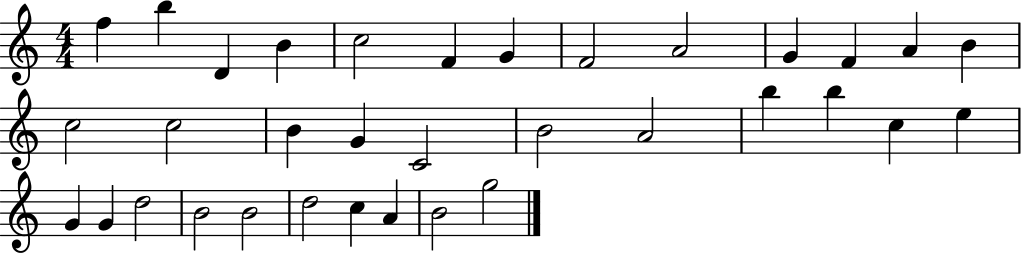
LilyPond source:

{
  \clef treble
  \numericTimeSignature
  \time 4/4
  \key c \major
  f''4 b''4 d'4 b'4 | c''2 f'4 g'4 | f'2 a'2 | g'4 f'4 a'4 b'4 | \break c''2 c''2 | b'4 g'4 c'2 | b'2 a'2 | b''4 b''4 c''4 e''4 | \break g'4 g'4 d''2 | b'2 b'2 | d''2 c''4 a'4 | b'2 g''2 | \break \bar "|."
}